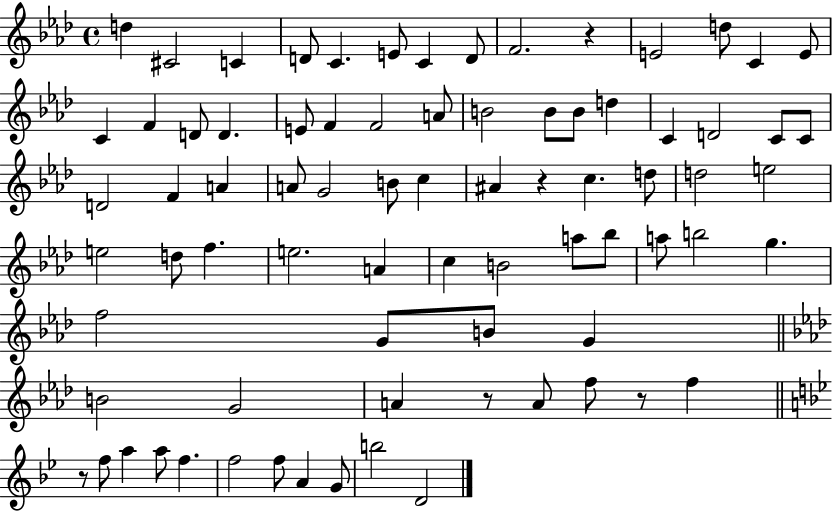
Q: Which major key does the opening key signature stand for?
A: Ab major